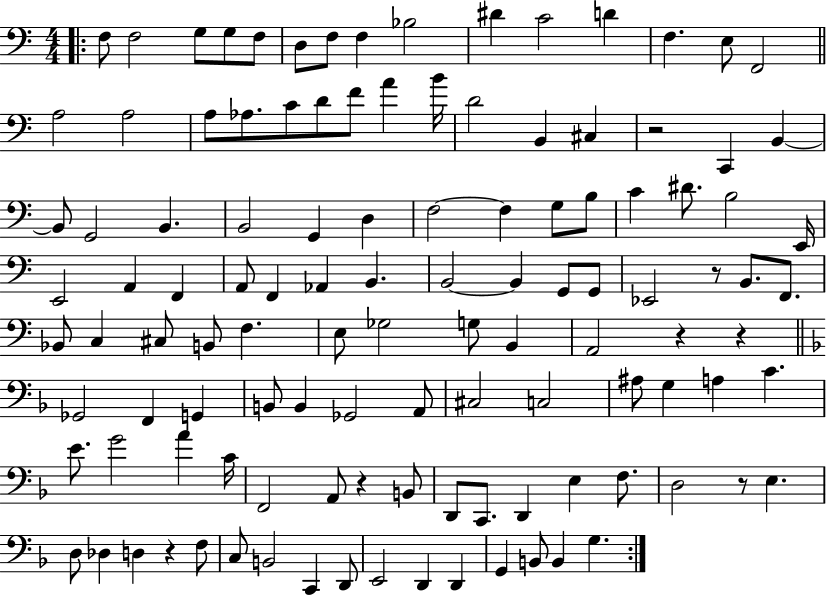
F3/e F3/h G3/e G3/e F3/e D3/e F3/e F3/q Bb3/h D#4/q C4/h D4/q F3/q. E3/e F2/h A3/h A3/h A3/e Ab3/e. C4/e D4/e F4/e A4/q B4/s D4/h B2/q C#3/q R/h C2/q B2/q B2/e G2/h B2/q. B2/h G2/q D3/q F3/h F3/q G3/e B3/e C4/q D#4/e. B3/h E2/s E2/h A2/q F2/q A2/e F2/q Ab2/q B2/q. B2/h B2/q G2/e G2/e Eb2/h R/e B2/e. F2/e. Bb2/e C3/q C#3/e B2/e F3/q. E3/e Gb3/h G3/e B2/q A2/h R/q R/q Gb2/h F2/q G2/q B2/e B2/q Gb2/h A2/e C#3/h C3/h A#3/e G3/q A3/q C4/q. E4/e. G4/h A4/q C4/s F2/h A2/e R/q B2/e D2/e C2/e. D2/q E3/q F3/e. D3/h R/e E3/q. D3/e Db3/q D3/q R/q F3/e C3/e B2/h C2/q D2/e E2/h D2/q D2/q G2/q B2/e B2/q G3/q.